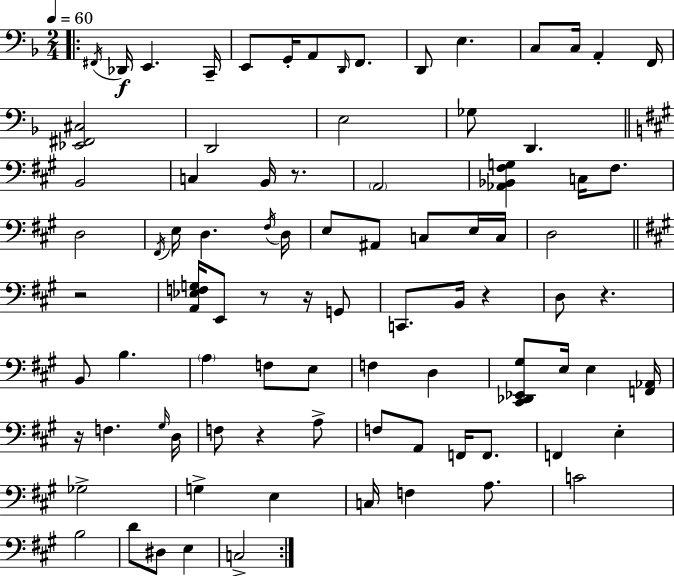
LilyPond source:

{
  \clef bass
  \numericTimeSignature
  \time 2/4
  \key d \minor
  \tempo 4 = 60
  \repeat volta 2 { \bar ".|:" \acciaccatura { fis,16 }\f des,16 e,4. c,16-- | e,8 g,16-. a,8 \grace { d,16 } f,8. | d,8 e4. | c8 c16 a,4-. f,16 | \break <ees, fis, cis>2 | d,2 | e2 | ges8 d,4. | \break \bar "||" \break \key a \major b,2 | c4 b,16 r8. | \parenthesize a,2 | <aes, bes, fis g>4 c16 fis8. | \break d2 | \acciaccatura { fis,16 } e16 d4. \acciaccatura { fis16 } d16 | e8 ais,8 c8 e16 c16 | d2 | \break \bar "||" \break \key a \major r2 | <a, ees f g>16 e,8 r8 r16 g,8 | c,8. b,16 r4 | d8 r4. | \break b,8 b4. | \parenthesize a4 f8 e8 | f4 d4 | <cis, des, ees, gis>8 e16 e4 <f, aes,>16 | \break r16 f4. \grace { gis16 } d16 | f8 r4 a8-> | f8 a,8 f,16 f,8. | f,4 e4-. | \break ges2-> | g4-> e4 | c16 f4 a8. | c'2 | \break b2 | d'8 dis8 e4 | c2-> | }
}